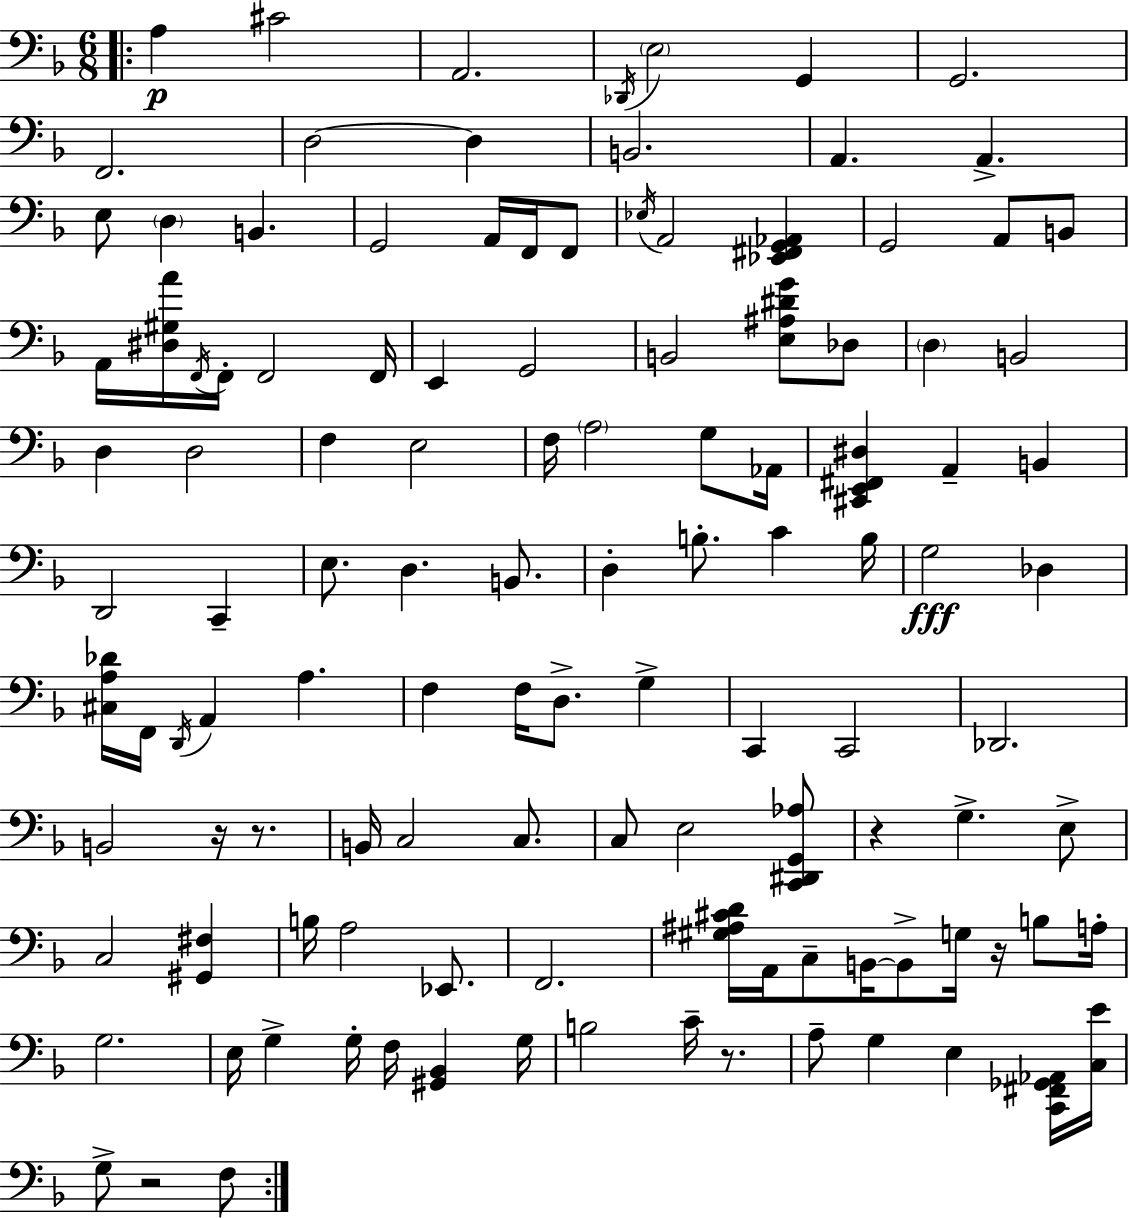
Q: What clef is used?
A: bass